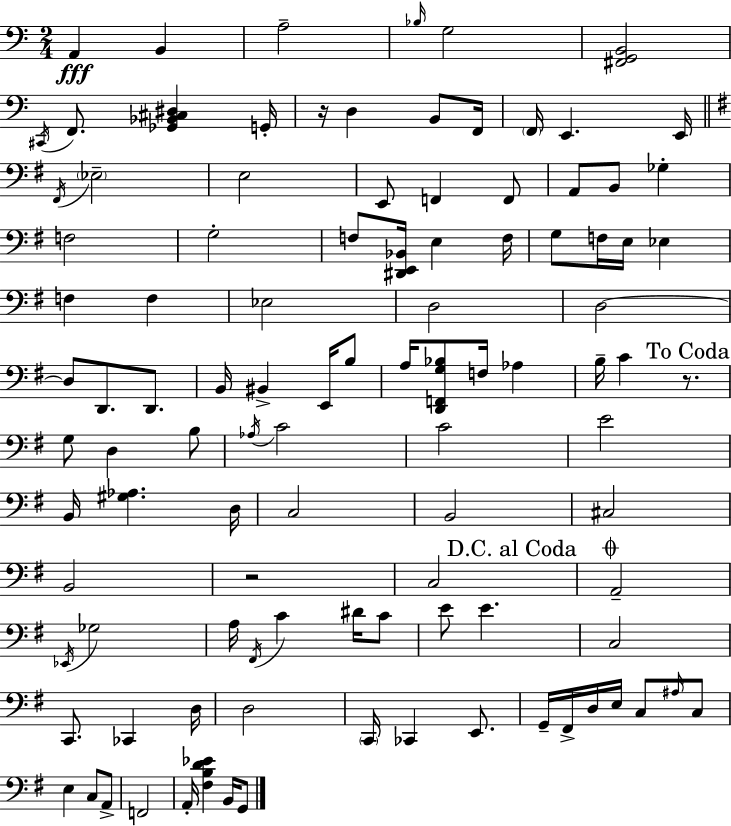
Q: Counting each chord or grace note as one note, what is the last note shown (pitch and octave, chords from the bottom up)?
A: G2